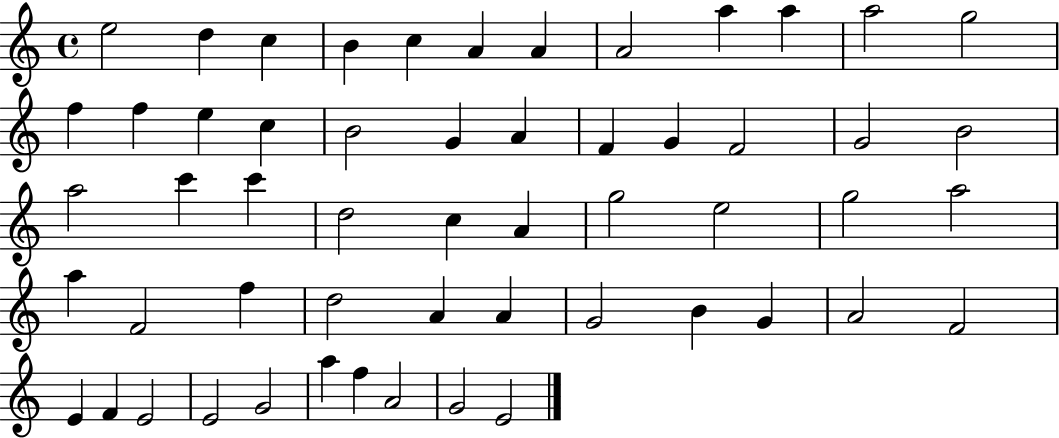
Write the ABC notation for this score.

X:1
T:
M:C
L:1/8
K:C
e4 d2 c2 | B2 c2 A2 A2 | A4 a2 a2 | a4 g4 |
f2 f2 e2 c2 | B4 G2 A2 | F2 G2 F4 | G4 B4 |
a4 c'2 c'2 | d4 c2 A2 | g4 e4 | g4 a4 |
a2 F4 f2 | d4 A2 A2 | G4 B2 G2 | A4 F4 |
E2 F2 E4 | E4 G4 | a2 f2 A4 | G4 E4 |]